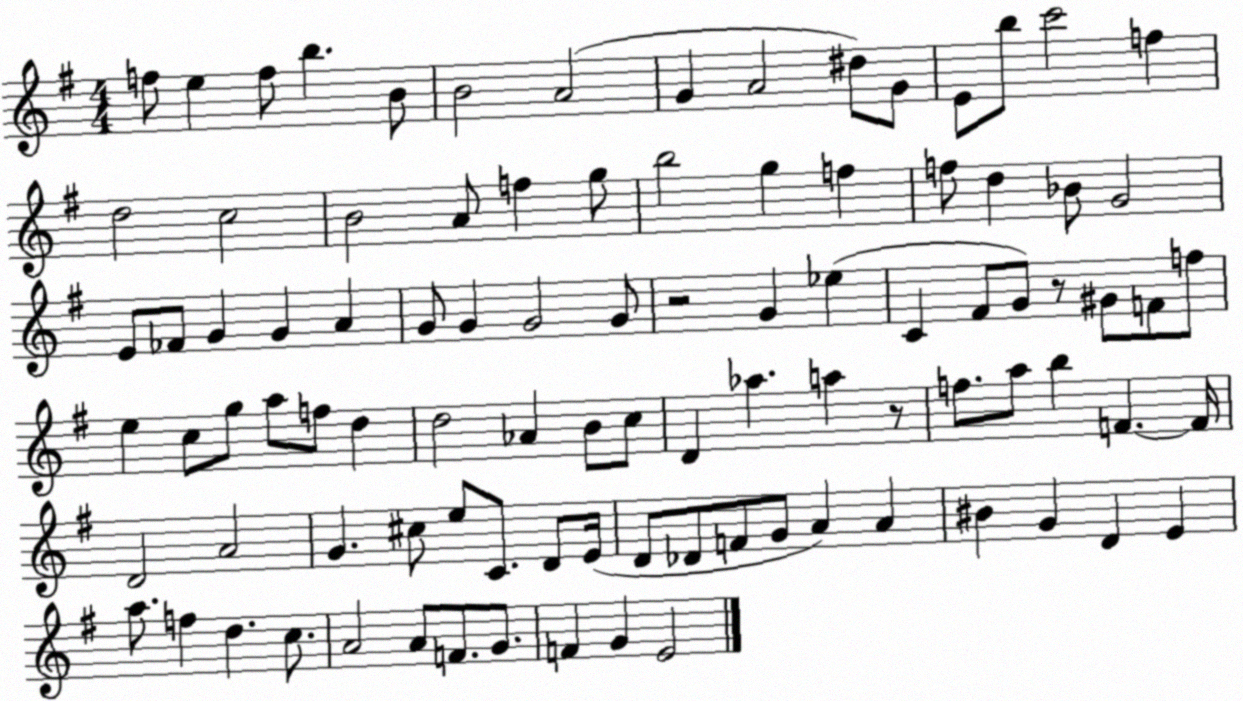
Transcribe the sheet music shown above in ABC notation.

X:1
T:
M:4/4
L:1/8
K:G
=f e2 =f b3 B | B4 (A4 | G2 A4 ^d) G | E b c'4 =f2 |
d4 c4 | B4 A =f2 g | b4 g2 =f2 | =f d2 _B G4 |
E _F G2 G2 A2 | G G2 G4 G | z4 G2 (_e2 | C2 F G) z ^G =F =f |
e2 c g a =f d2 | d4 _A2 B c | D2 _a3 =a2 z | =f3/2 a b2 =F3- =F/2 |
D4 A4 | G3 ^c e =C3/2 D (E/2 | D _D =F G A2) A2 | ^B2 G2 D2 E2 |
a3/2 =f2 d3 c3/2 | A4 A =F3/2 G3/2 | =F2 G2 E4 |]